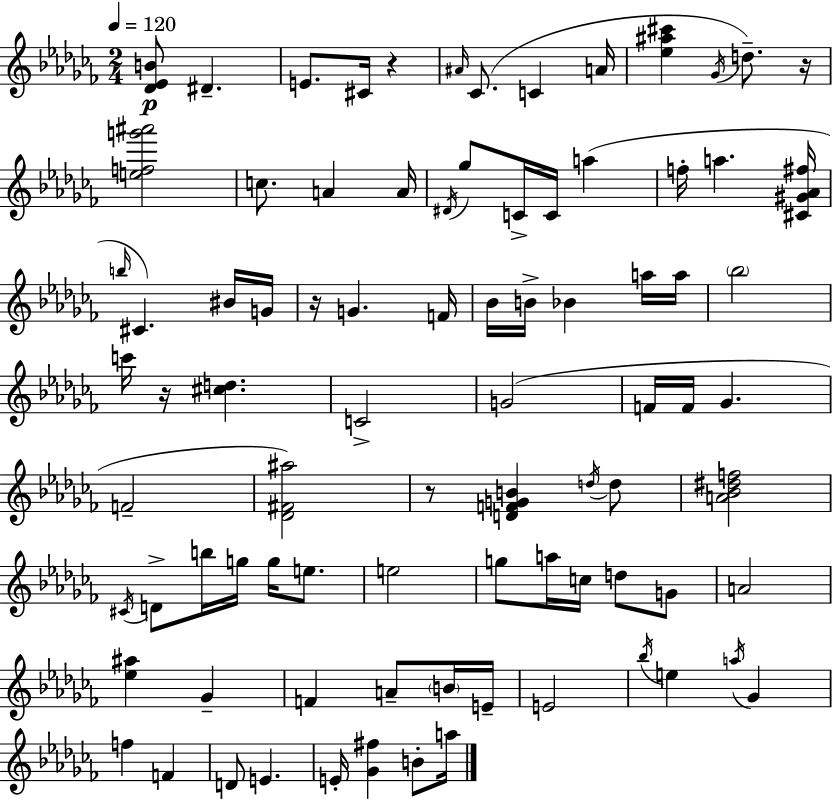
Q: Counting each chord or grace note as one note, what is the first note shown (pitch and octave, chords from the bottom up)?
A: [Db4,Eb4,B4]